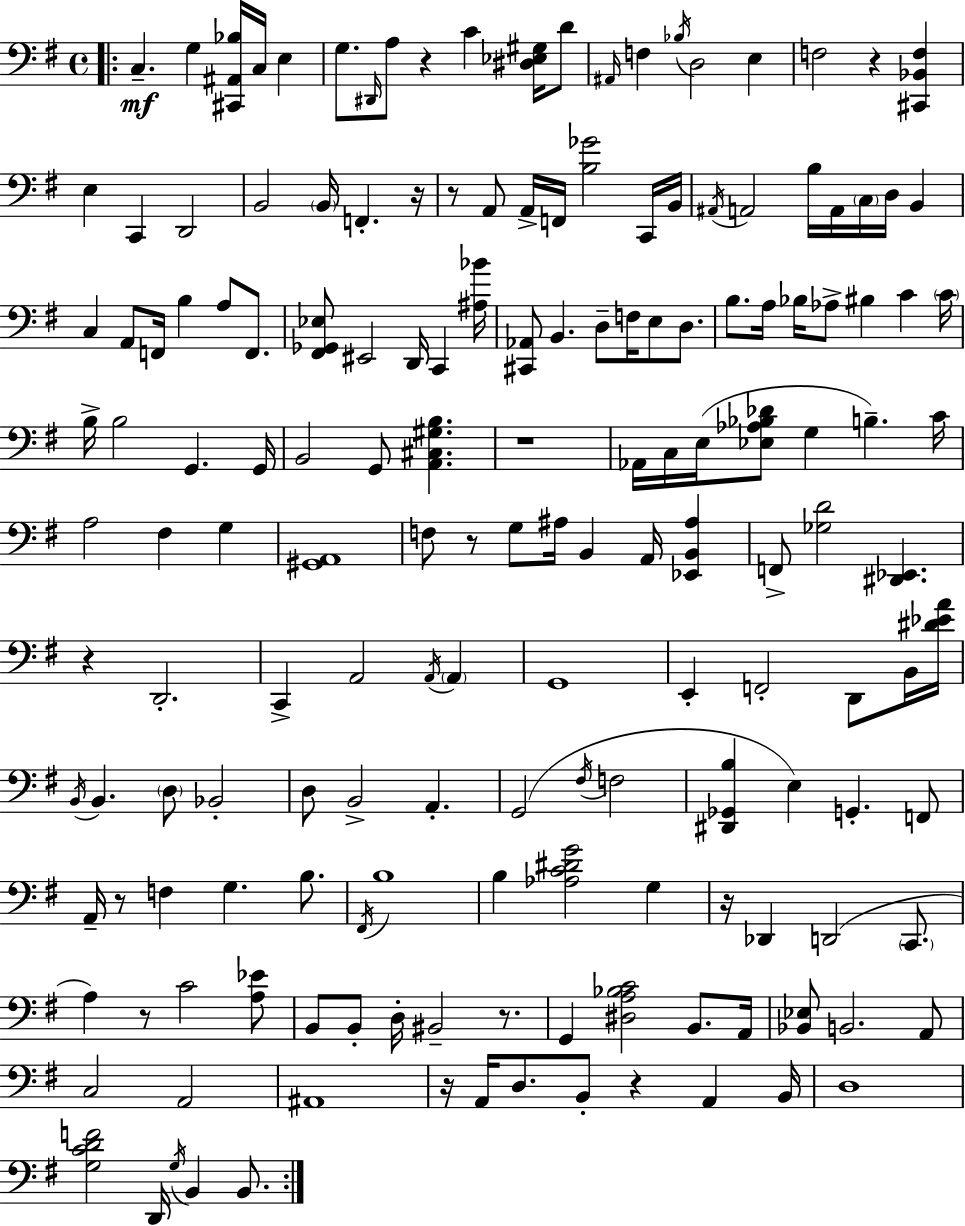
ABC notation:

X:1
T:
M:C
L:1/8
K:G clef=bass
|: !mf!!tenuto!C,3 G,2 [^C,,^A,,_B,]/2 =C,/2 E,2 | G,3/2 {^D,,/2} A, z2 C2 [^D,_E,^G,]/2 =D | {^A,,/2} =F,2 {/_B,/2} D,4 E,2 | =F,4 z2 [^C,,_B,,=F,]2 |
E,2 C,,2 D,,4 | B,,4 B,,/2 .=F,,3 z/2 | z A,, !accent!A,,/2 =F,,/2 [B,_G]4 C,,/2 B,,/2 | {/^A,,/2} =A,,4 B,/2 =A,,/2 C,/2 D,/2 B,,2 |
C,2 A,, =F,,/2 B,2 A, =F,,3/2 | [F,,_G,,_E,] ^E,,4 D,,/2 C,,2 [^A,_B]/2 | [^C,,_A,,] B,,3 !tenuto!D, =F,/2 E, D,3/2 | B,3/2 A,/2 _B,/2 !accent!_A, ^B,2 C2 C/2 |
!accent!B,/2 B,4 G,,3 G,,/2 | B,,4 G,, [A,,^C,^G,B,]3 | z8 | _A,,/2 C,/2 (E,/2 [_E,_A,_B,_D] G,2 !tenuto!=B,3) C/2 |
A,4 F,2 G,2 | [^G,,A,,]8 | =F, z G, ^A,/2 B,,2 =A,,/2 [_E,,B,,^A,]2 | !accent!=F,, [_G,D]4 [^D,,_E,,]3 |
z2 .D,,6 | !accent!C,,2 A,,4 {/A,,/2} A,,2 | G,,8 | .E,,2 .=F,,4 D,, B,,/2 [^D_EA]/2 |
{/B,,/2} B,,3 D, ._B,,4 | D, !accent!B,,4 .A,,3 | (G,,4 {/F,/2} =F,4 | [^D,,_G,,B,]2 E,2) .=G,,3 =F,, |
!tenuto!A,,/2 z =F,2 G,3 B,3/2 | {/F,,/2} B,8 | B,2 [_A,C^DG]4 G,2 | z/2 _D,,2 (=D,,4 C,,3/2 |
A,2) z C4 [A,_E] | B,, .B,, .D,/2 !tenuto!^B,,4 z3/2 | G,,2 [^D,A,_B,C]4 =B,,3/2 A,,/2 | [_B,,_E,] =B,,6 A,, |
C,4 A,,4 | ^A,,8 | z/2 A,,/2 D,3/2 .B,, z2 A,,2 B,,/2 | D,8 |
[G,CD=F]4 D,,/2 {/G,/2} B,,2 B,,3/2 :|